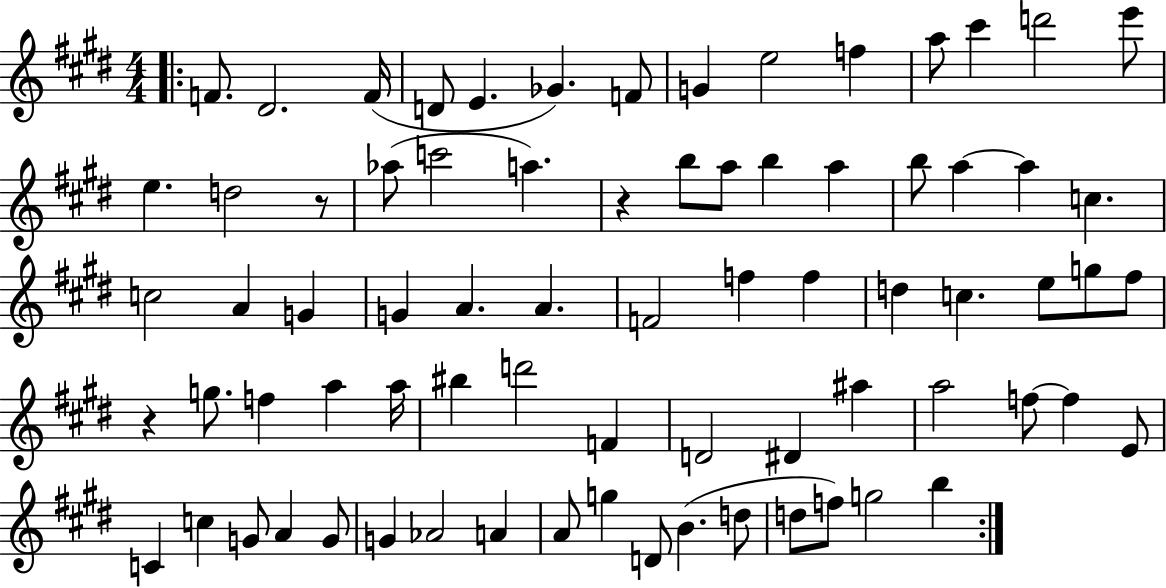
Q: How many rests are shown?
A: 3